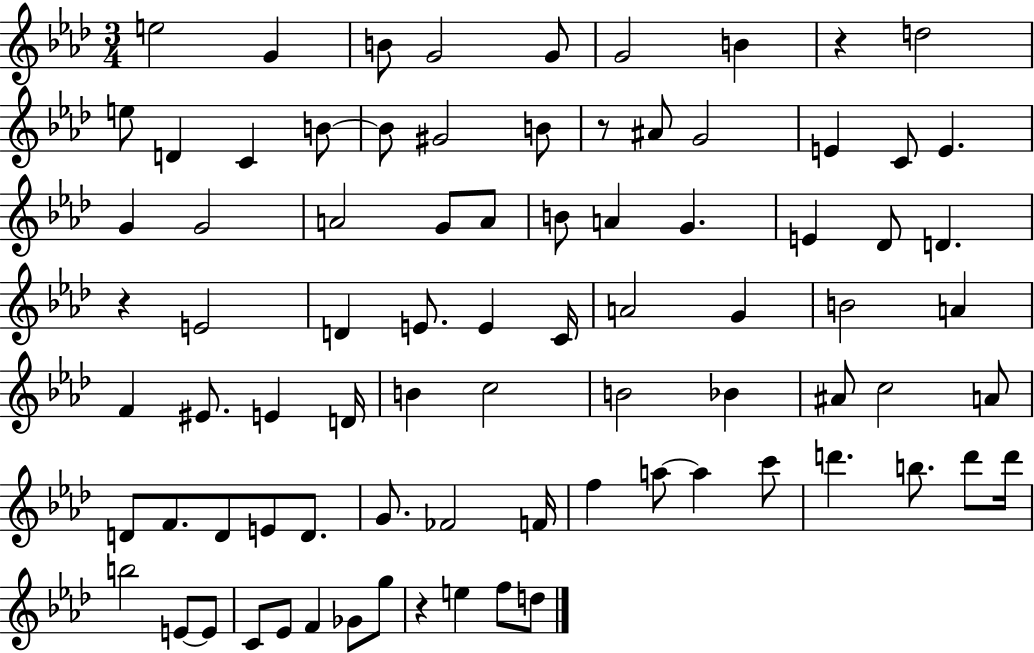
{
  \clef treble
  \numericTimeSignature
  \time 3/4
  \key aes \major
  e''2 g'4 | b'8 g'2 g'8 | g'2 b'4 | r4 d''2 | \break e''8 d'4 c'4 b'8~ | b'8 gis'2 b'8 | r8 ais'8 g'2 | e'4 c'8 e'4. | \break g'4 g'2 | a'2 g'8 a'8 | b'8 a'4 g'4. | e'4 des'8 d'4. | \break r4 e'2 | d'4 e'8. e'4 c'16 | a'2 g'4 | b'2 a'4 | \break f'4 eis'8. e'4 d'16 | b'4 c''2 | b'2 bes'4 | ais'8 c''2 a'8 | \break d'8 f'8. d'8 e'8 d'8. | g'8. fes'2 f'16 | f''4 a''8~ a''4 c'''8 | d'''4. b''8. d'''8 d'''16 | \break b''2 e'8~ e'8 | c'8 ees'8 f'4 ges'8 g''8 | r4 e''4 f''8 d''8 | \bar "|."
}